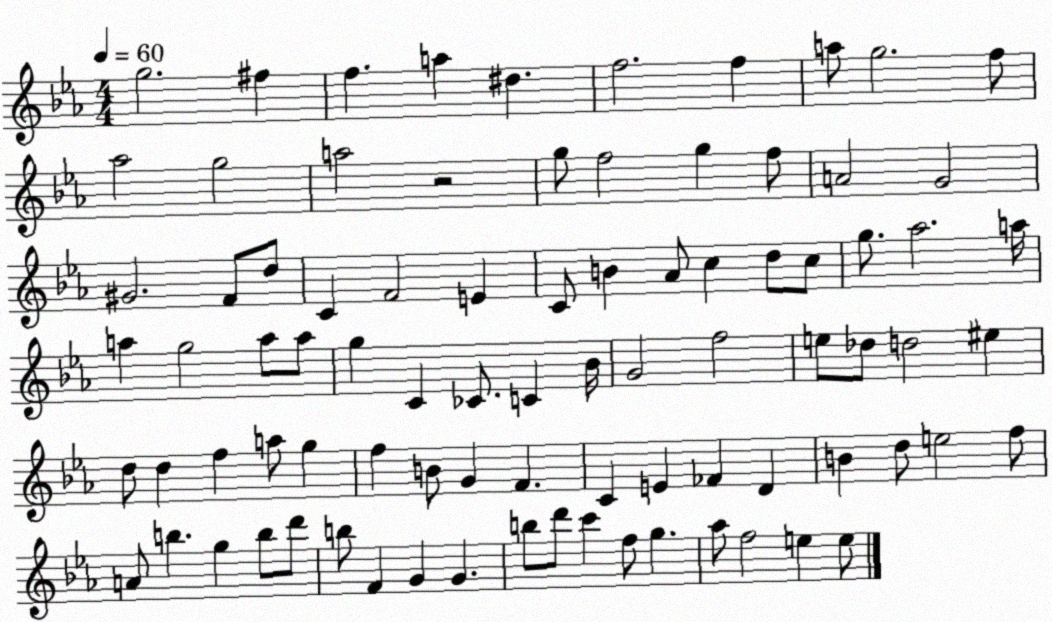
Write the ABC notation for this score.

X:1
T:
M:4/4
L:1/8
Q:1/4=60
K:Eb
g6 ^f2 | f3 =a2 ^d3 | f6 f2 | =a g6 f |
a4 g4 | =a4 z4 | g f4 g2 f | =A4 G4 |
^G6 F d | C2 F4 =E2 | C =B2 A c2 d c | g3/2 a6 =a/2 |
=a2 g4 =a =a | g2 C2 _C3/2 =C2 B/2 | G4 f4 | =e _d =d4 ^e2 |
d d2 f2 =a g2 | f2 =B G2 F3 | C2 =E2 _F2 D2 | =B2 d =e4 f |
=A =b3 g2 =b d' | =b F2 G2 G3 | =b d' c'2 f g3 | a f4 =e2 =e |]